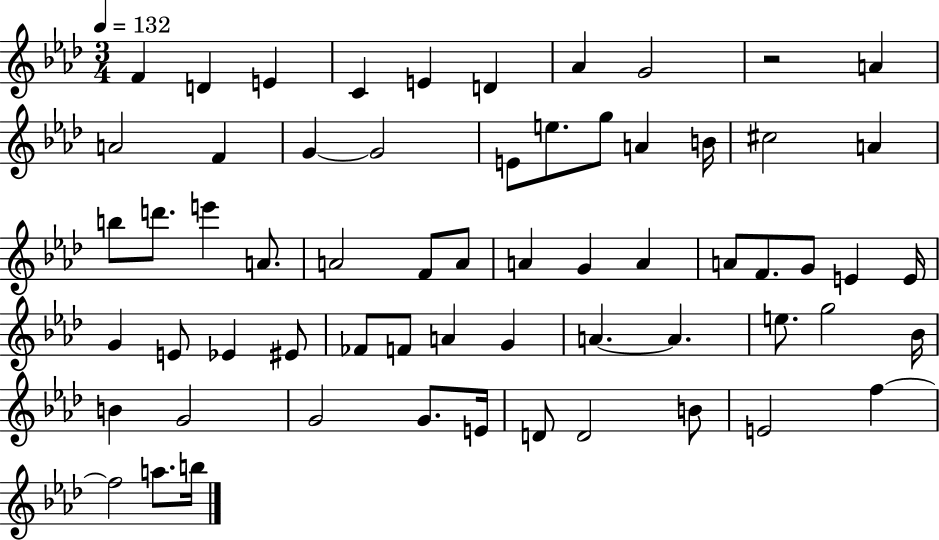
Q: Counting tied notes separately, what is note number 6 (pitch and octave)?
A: D4